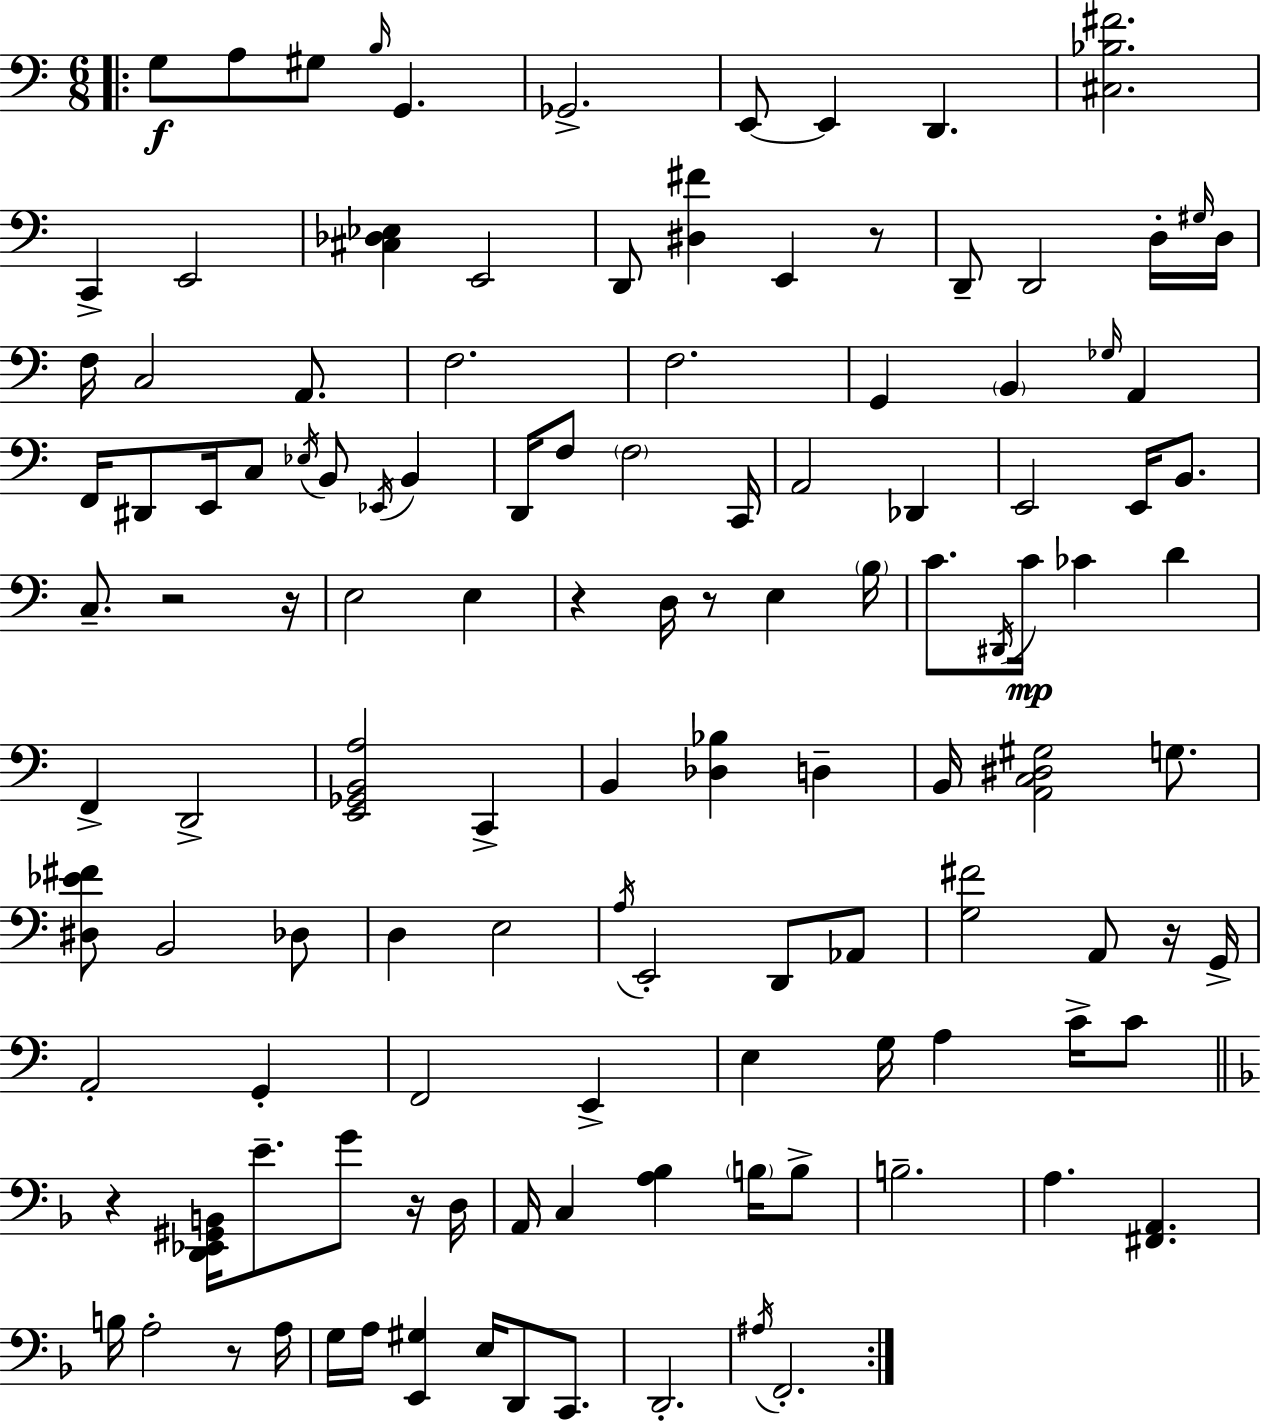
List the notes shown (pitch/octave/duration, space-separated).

G3/e A3/e G#3/e {B3/s} G2/q. Gb2/h. E2/e E2/q D2/q. [C#3,Bb3,F#4]/h. C2/q E2/h [C#3,Db3,Eb3]/q E2/h D2/e [D#3,F#4]/q E2/q R/e D2/e D2/h D3/s {G#3/s} D3/s F3/s C3/h A2/e. F3/h. F3/h. G2/q B2/q {Gb3/s} A2/q F2/s D#2/e E2/s C3/e {Eb3/s} B2/e {Eb2/s} B2/q D2/s F3/e F3/h C2/s A2/h Db2/q E2/h E2/s B2/e. C3/e. R/h R/s E3/h E3/q R/q D3/s R/e E3/q B3/s C4/e. {D#2/s} C4/s Cb4/q D4/q F2/q D2/h [E2,Gb2,B2,A3]/h C2/q B2/q [Db3,Bb3]/q D3/q B2/s [A2,C3,D#3,G#3]/h G3/e. [D#3,Eb4,F#4]/e B2/h Db3/e D3/q E3/h {A3/s} E2/h D2/e Ab2/e [G3,F#4]/h A2/e R/s G2/s A2/h G2/q F2/h E2/q E3/q G3/s A3/q C4/s C4/e R/q [D2,Eb2,G#2,B2]/s E4/e. G4/e R/s D3/s A2/s C3/q [A3,Bb3]/q B3/s B3/e B3/h. A3/q. [F#2,A2]/q. B3/s A3/h R/e A3/s G3/s A3/s [E2,G#3]/q E3/s D2/e C2/e. D2/h. {A#3/s} F2/h.